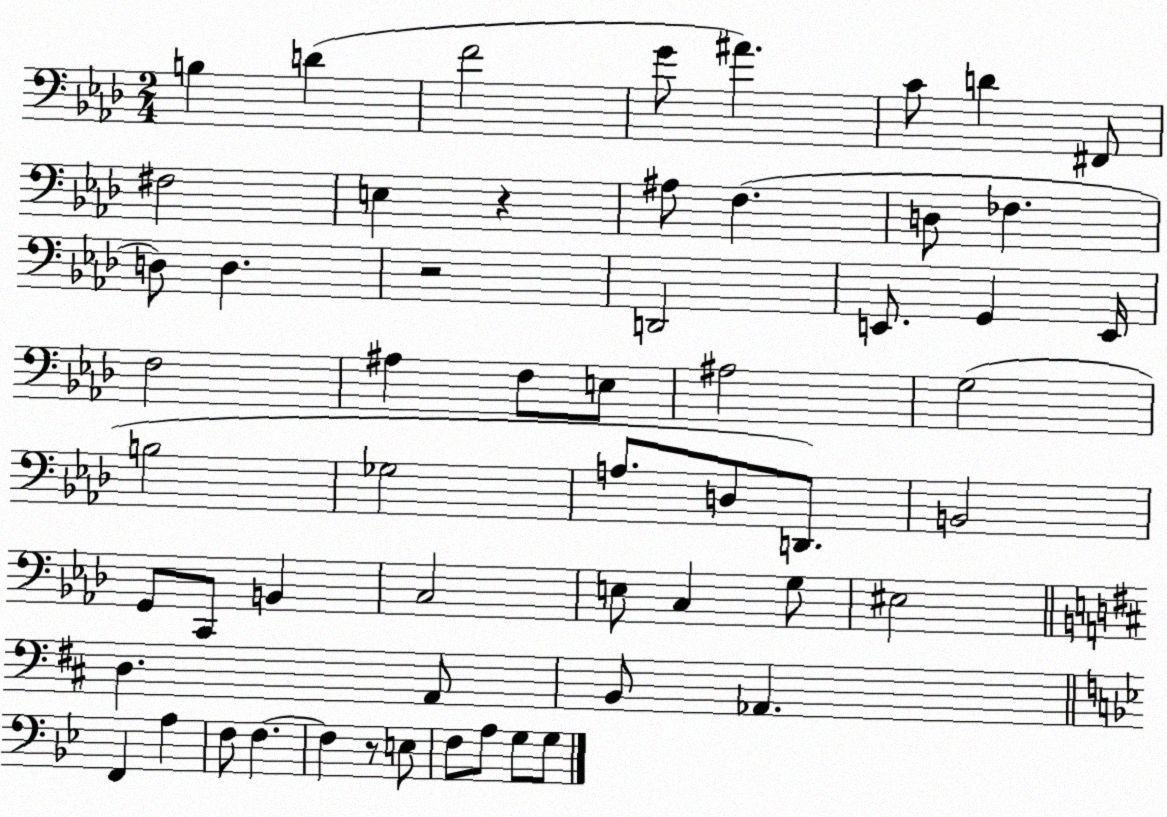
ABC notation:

X:1
T:
M:2/4
L:1/8
K:Ab clef=bass
=B,2 (=D2 | F4 | G ^A3) | C =D2 ^F,, |
^F,4 | =E,2 z2 | ^A, (F,3 | =D, _F,3 |
=D,) =D,3 | z4 | =D,,4 | =E,,3/2 G,,2 =E,,/2 |
F,4 | ^A,2 F, =E, | ^A,4 | (G,4 |
=B,4 | _G,4 | =A,3/2 =D, =D,,3/2) | =B,,4 |
G,, C,, =B,,2 | C,4 | =E, C,2 G, | ^E,4 ||
K:Bm clef=bass
D,3 A,, | B,, _A,,3 ||
K:Gm clef=bass
F,,2 A,2 | F, F,3- | F,2 z =E, | F, A, G, G, |]